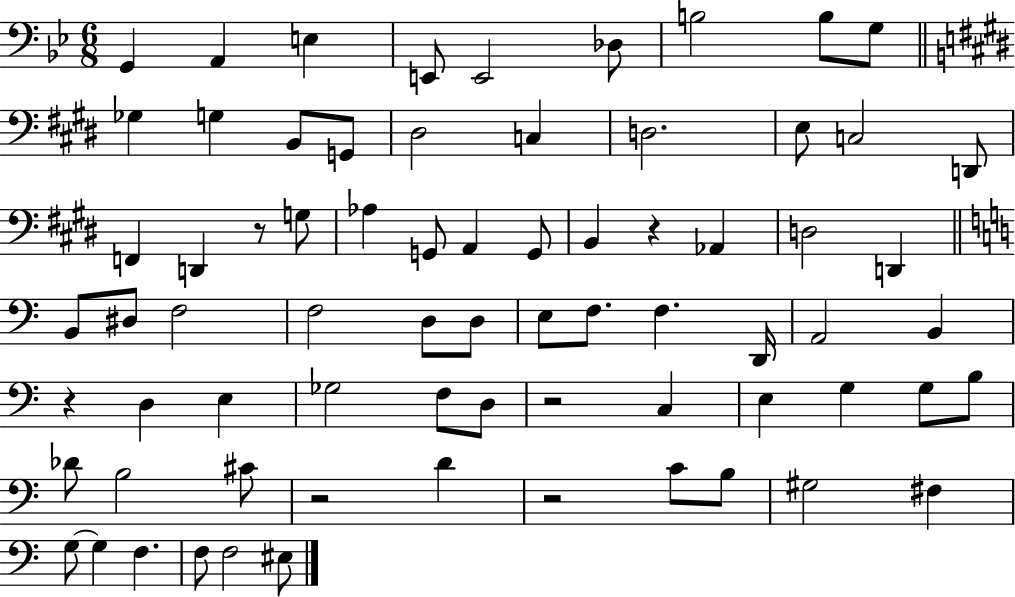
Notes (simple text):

G2/q A2/q E3/q E2/e E2/h Db3/e B3/h B3/e G3/e Gb3/q G3/q B2/e G2/e D#3/h C3/q D3/h. E3/e C3/h D2/e F2/q D2/q R/e G3/e Ab3/q G2/e A2/q G2/e B2/q R/q Ab2/q D3/h D2/q B2/e D#3/e F3/h F3/h D3/e D3/e E3/e F3/e. F3/q. D2/s A2/h B2/q R/q D3/q E3/q Gb3/h F3/e D3/e R/h C3/q E3/q G3/q G3/e B3/e Db4/e B3/h C#4/e R/h D4/q R/h C4/e B3/e G#3/h F#3/q G3/e G3/q F3/q. F3/e F3/h E#3/e